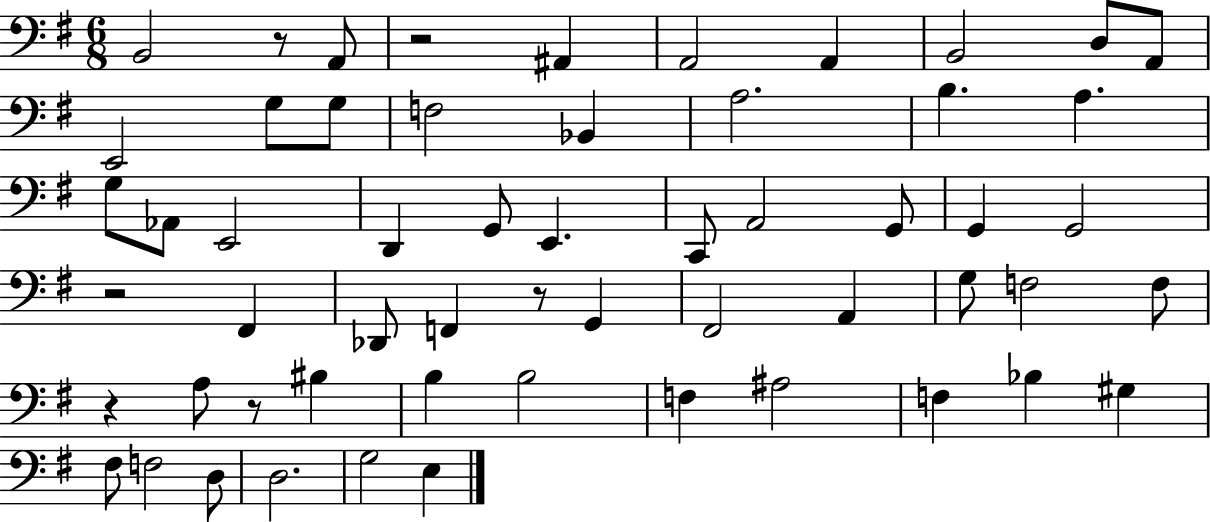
B2/h R/e A2/e R/h A#2/q A2/h A2/q B2/h D3/e A2/e E2/h G3/e G3/e F3/h Bb2/q A3/h. B3/q. A3/q. G3/e Ab2/e E2/h D2/q G2/e E2/q. C2/e A2/h G2/e G2/q G2/h R/h F#2/q Db2/e F2/q R/e G2/q F#2/h A2/q G3/e F3/h F3/e R/q A3/e R/e B#3/q B3/q B3/h F3/q A#3/h F3/q Bb3/q G#3/q F#3/e F3/h D3/e D3/h. G3/h E3/q